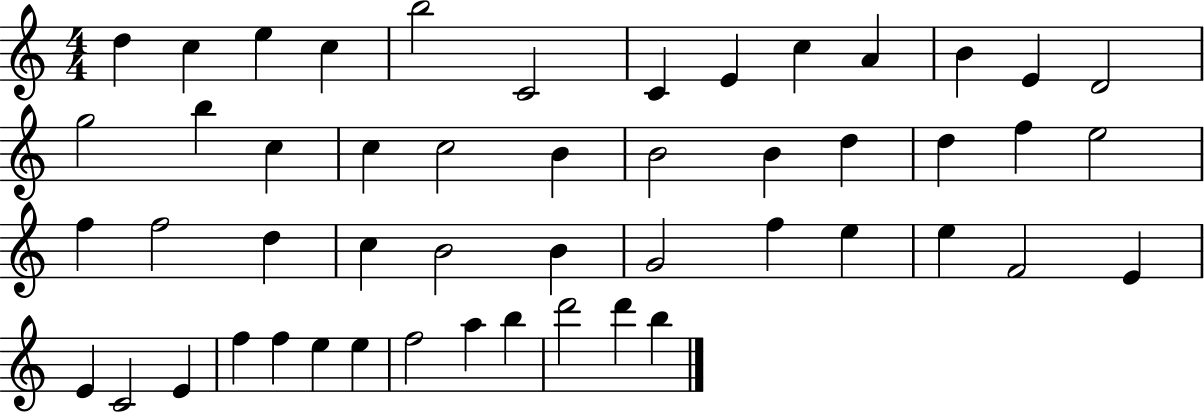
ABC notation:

X:1
T:
M:4/4
L:1/8
K:C
d2 c2 e2 c2 | b4 C4 | C2 E2 c2 A2 | B2 E2 D4 |
g4 b2 c2 | c2 c4 B2 | B4 B2 d2 | d2 f2 e4 |
f2 f4 d2 | c2 B4 B2 | G4 f2 e2 | e2 F4 E2 |
E2 C4 E2 | f2 f2 e2 e2 | f4 a2 b2 | d'4 d'2 b2 |]